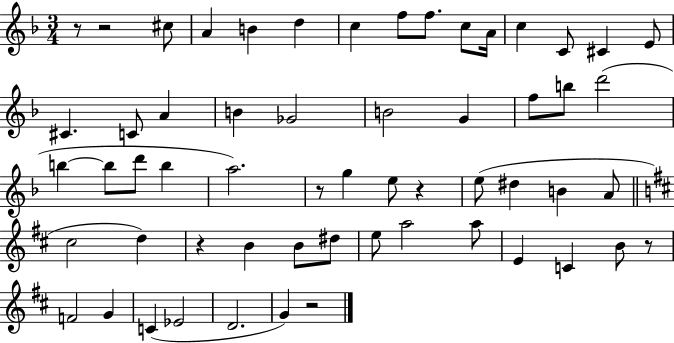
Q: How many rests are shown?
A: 7